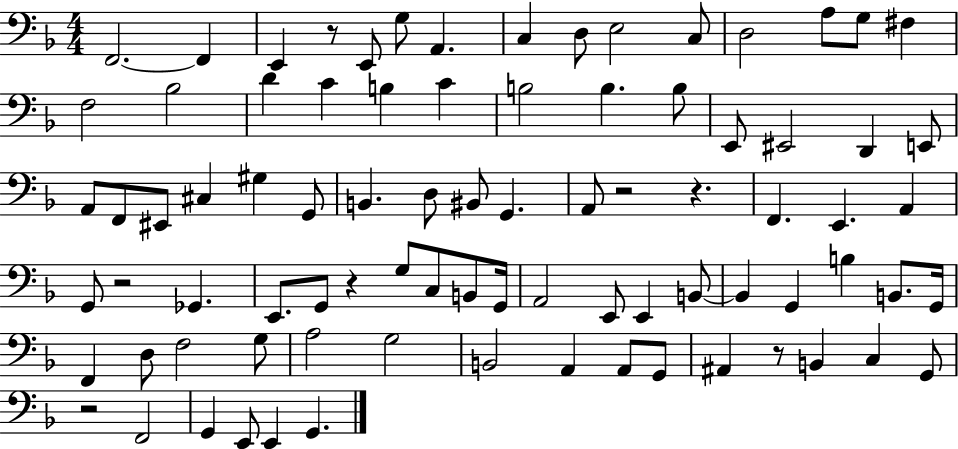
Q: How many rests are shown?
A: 7